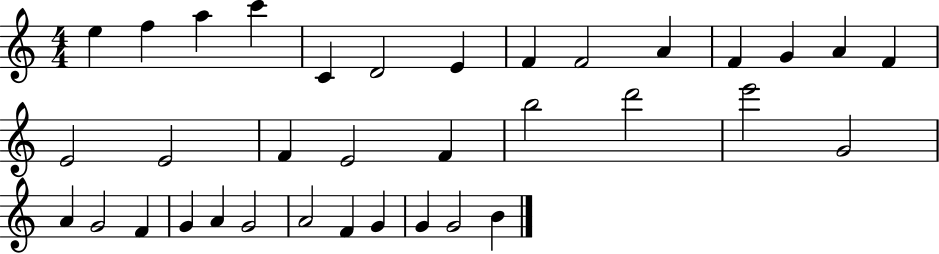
{
  \clef treble
  \numericTimeSignature
  \time 4/4
  \key c \major
  e''4 f''4 a''4 c'''4 | c'4 d'2 e'4 | f'4 f'2 a'4 | f'4 g'4 a'4 f'4 | \break e'2 e'2 | f'4 e'2 f'4 | b''2 d'''2 | e'''2 g'2 | \break a'4 g'2 f'4 | g'4 a'4 g'2 | a'2 f'4 g'4 | g'4 g'2 b'4 | \break \bar "|."
}